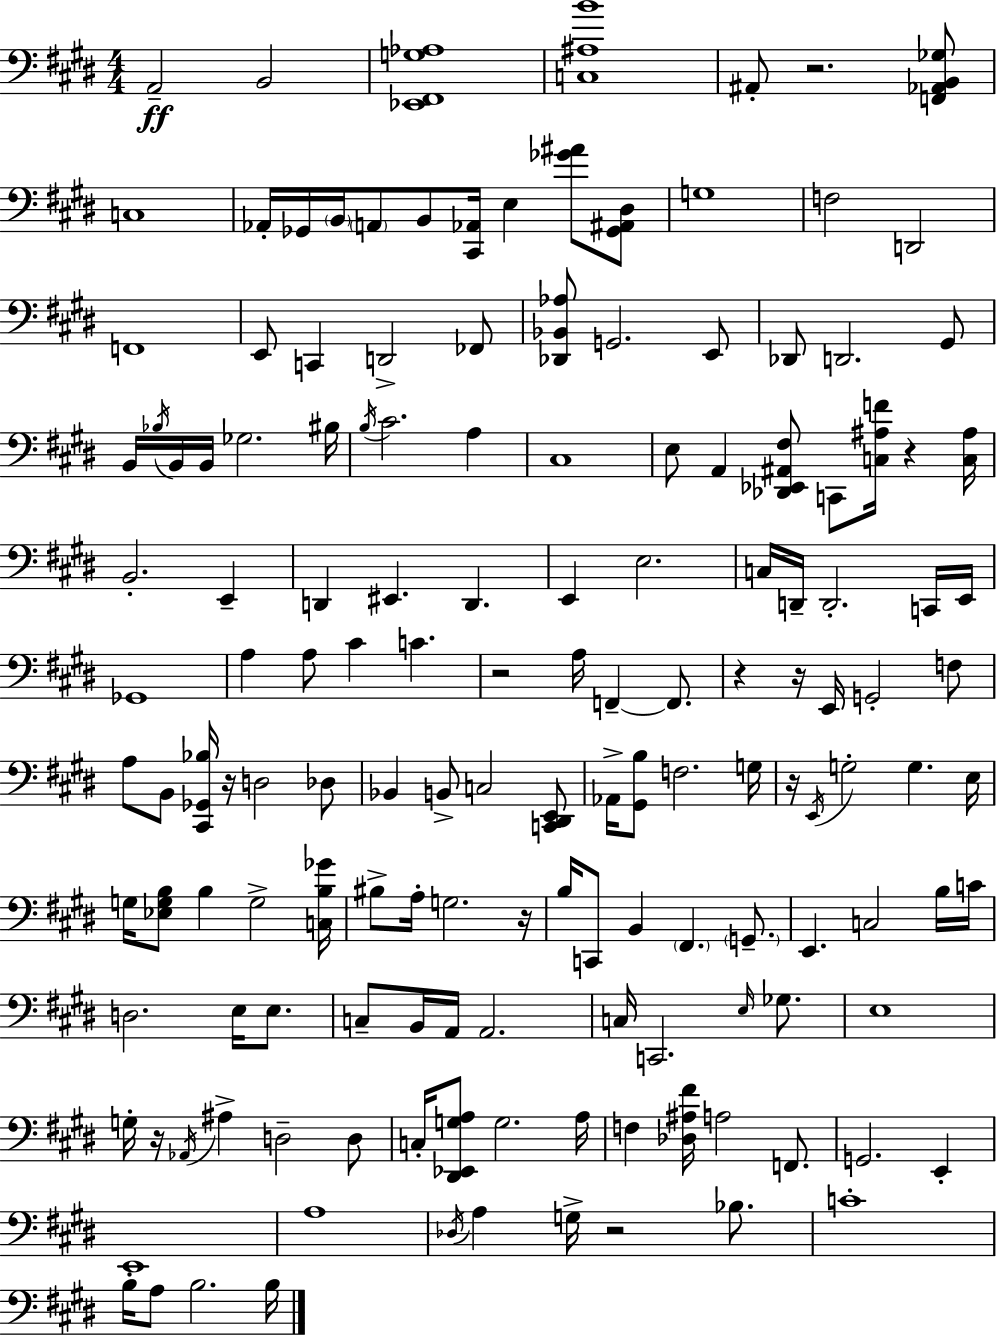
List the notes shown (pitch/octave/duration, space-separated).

A2/h B2/h [Eb2,F#2,G3,Ab3]/w [C3,A#3,B4]/w A#2/e R/h. [F2,Ab2,B2,Gb3]/e C3/w Ab2/s Gb2/s B2/s A2/e B2/e [C#2,Ab2]/s E3/q [Gb4,A#4]/e [Gb2,A#2,D#3]/e G3/w F3/h D2/h F2/w E2/e C2/q D2/h Fb2/e [Db2,Bb2,Ab3]/e G2/h. E2/e Db2/e D2/h. G#2/e B2/s {Bb3/s} B2/s B2/s Gb3/h. B#3/s {B3/s} C#4/h. A3/q C#3/w E3/e A2/q [Db2,Eb2,A#2,F#3]/e C2/e [C3,A#3,F4]/s R/q [C3,A#3]/s B2/h. E2/q D2/q E#2/q. D2/q. E2/q E3/h. C3/s D2/s D2/h. C2/s E2/s Gb2/w A3/q A3/e C#4/q C4/q. R/h A3/s F2/q F2/e. R/q R/s E2/s G2/h F3/e A3/e B2/e [C#2,Gb2,Bb3]/s R/s D3/h Db3/e Bb2/q B2/e C3/h [C2,D#2,E2]/e Ab2/s [G#2,B3]/e F3/h. G3/s R/s {E2/s} G3/h G3/q. E3/s G3/s [Eb3,G3,B3]/e B3/q G3/h [C3,B3,Gb4]/s B#3/e A3/s G3/h. R/s B3/s C2/e B2/q F#2/q. G2/e. E2/q. C3/h B3/s C4/s D3/h. E3/s E3/e. C3/e B2/s A2/s A2/h. C3/s C2/h. {E3/s} Gb3/e. E3/w G3/s R/s {Ab2/s} A#3/q D3/h D3/e C3/s [D#2,Eb2,G3,A3]/e G3/h. A3/s F3/q [Db3,A#3,F#4]/s A3/h F2/e. G2/h. E2/q E2/w A3/w {Db3/s} A3/q G3/s R/h Bb3/e. C4/w B3/s A3/e B3/h. B3/s